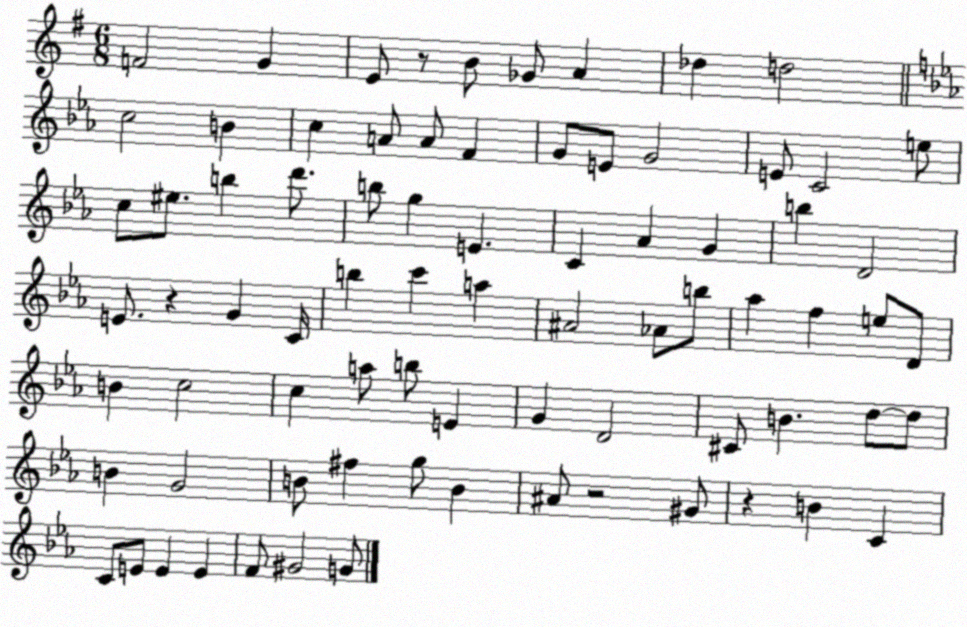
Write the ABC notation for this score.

X:1
T:
M:6/8
L:1/8
K:G
=F4 G2 | E z B _G A2 | _d2 =d4 ||
K:Eb
c4 =B2 | c2 =A =A F2 | G =E G4 | =E C4 =e |
c ^e3/2 =b2 d'3/2 | =b g2 =E3 | C2 A2 G2 | =b2 D4 |
=E3/2 z2 G2 C/2 | =b2 c'2 =a2 | ^A4 _A =b | a2 f2 =e D |
=B2 c4 | c2 =a =b =E2 | G2 D4 | ^C =B3 d- d |
=B2 G4 | =B ^f2 g =B2 | ^A z4 ^G | z2 =B2 C2 |
C =E =E2 =E2 | F ^G4 =G |]